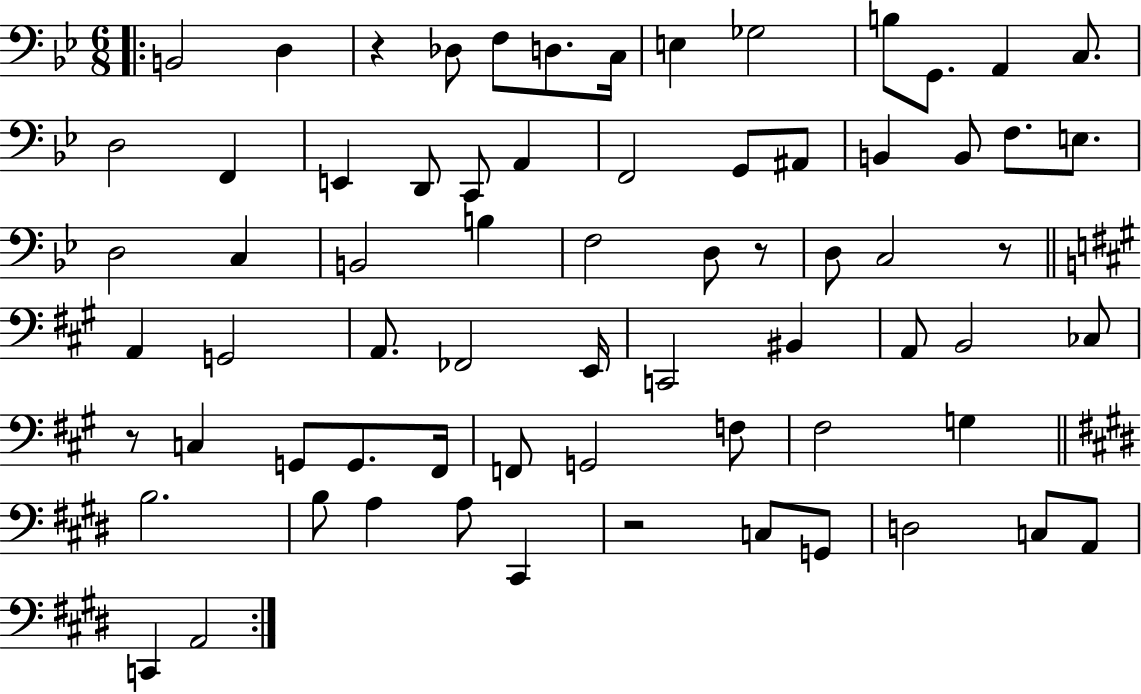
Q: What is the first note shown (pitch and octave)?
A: B2